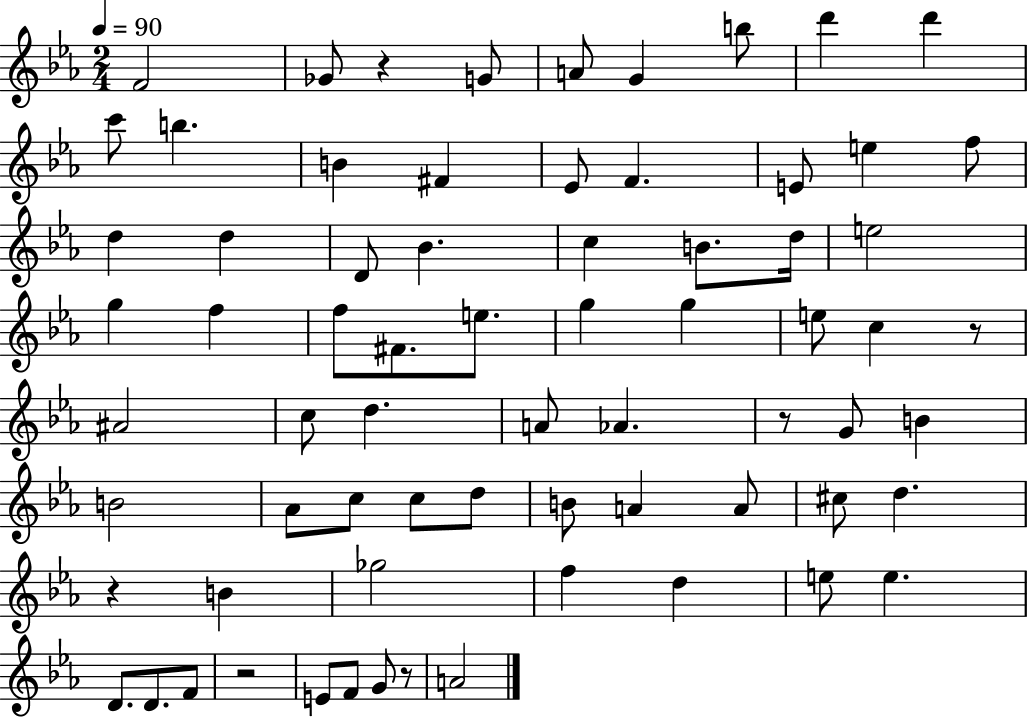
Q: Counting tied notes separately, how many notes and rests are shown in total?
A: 70